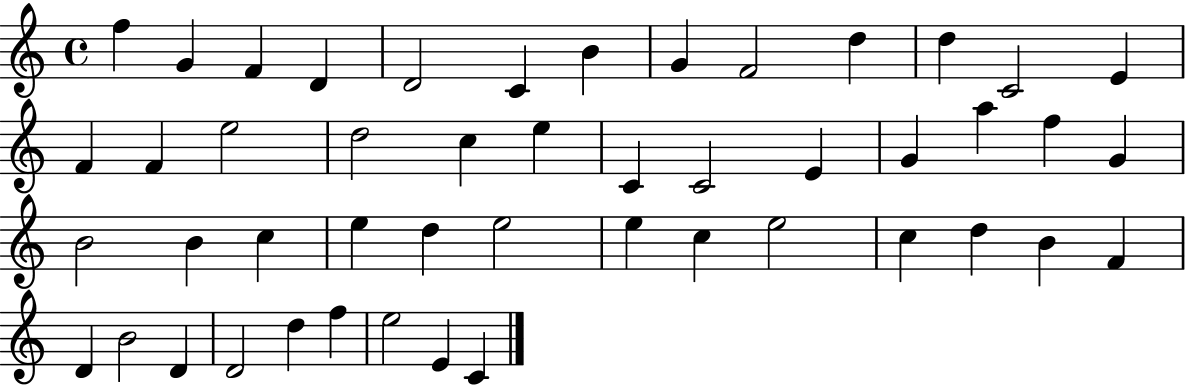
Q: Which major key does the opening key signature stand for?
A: C major